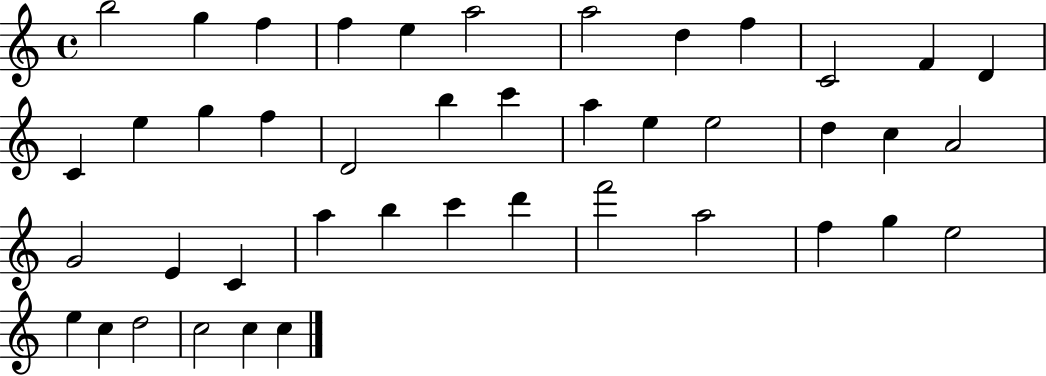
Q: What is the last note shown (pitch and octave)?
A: C5